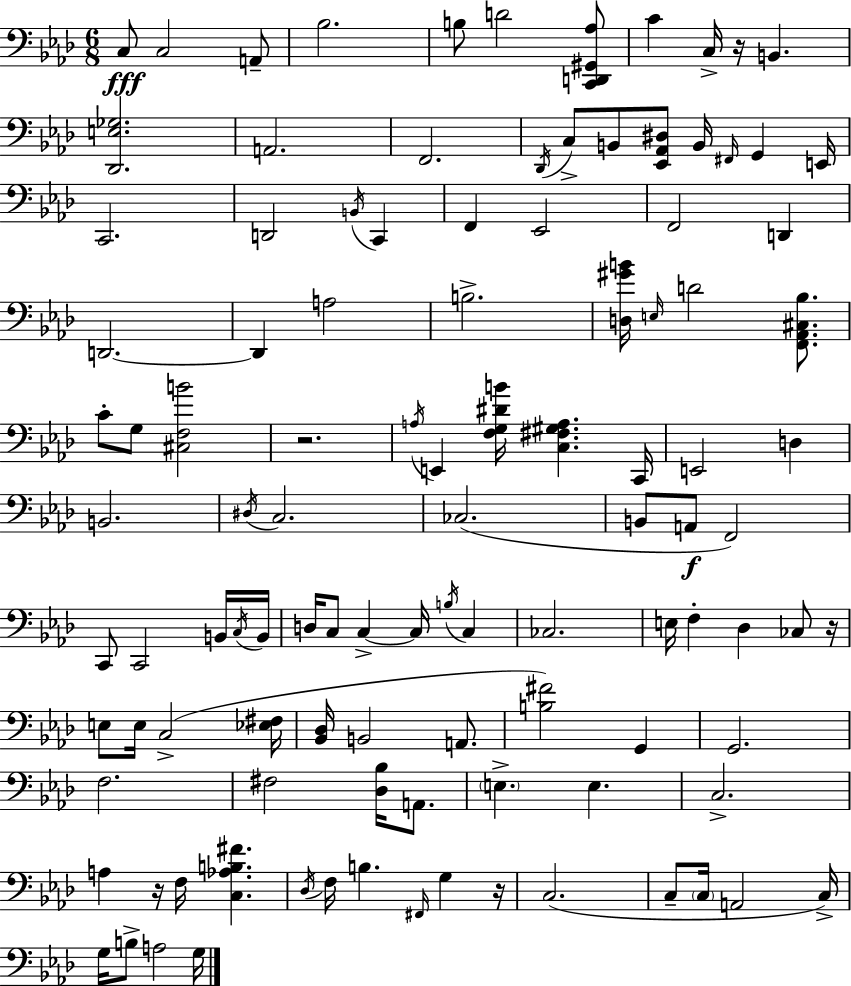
X:1
T:
M:6/8
L:1/8
K:Ab clef=bass
!fff!C, C,4 !tenuto!=A,, | B,6 | =B, =D4 [C,,=D,,^G,,A,] | C2 !accent!C,/2 z/2 =B,,3 |
[D,,=E,_G,]6 | =A,,6 | F,,6 | {/D,,/2} !accent!C, =B,, [E,,A,,^D,] =B,,/2 {^F,,/2} G,,2 =E,,/2 |
C,,6 | =D,,4 {/=B,,/2} C,,2 | F,,2 E,,4 | F,,4 =D,,2 |
=D,,6- | =D,,2 =A,4 | !accent!=B,6 | [=D,^G=B]/2 {=E,/2} =D4 [F,,A,,^C,_B,]3/2 |
.C G, [^C,F,=B]4 | z6 | {/=A,/2} =E,,2 [F,G,^D=B]/2 [C,^F,^G,=A,]3 C,,/2 | =E,,4 =D,2 |
=B,,6 | {/^D,/2} C,6 | (_C,6 | =B,, !f!=A,, F,,4) |
C,, C,,4 =B,,/2 {/C,/2} =B,,/2 | =D,/2 C, !accent!C,2- C,/2 {/=B,/2} C,2 | _C,6 | =E,/2 .F,2 D,2 _C, z/2 |
=E, =E,/2 (!accent!C,4 [_E,^F,]/2 | [B,,D,]/2 =B,,4 =A,,3/2 | [=B,^F]4) G,,2 | G,,6 |
F,6 | ^F,4 [D,B,]/2 =A,,3/2 | !accent!=E,3 =E,3 | !accent!C,6 |
=A,2 z/2 F,/2 [C,_A,=B,^F]3 | {/D,/2} F,/2 =B,3 {^F,,/2} G,2 z/2 | (C,6 | !tenuto!C, C,/2 =A,,4 !accent!C,/2) |
G,/2 !accent!=B, =A,4 G,/2 |]